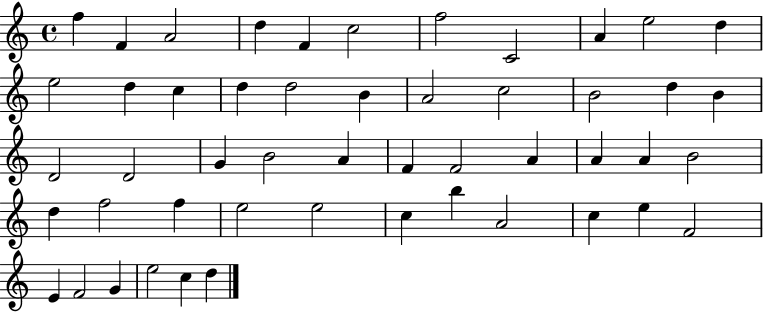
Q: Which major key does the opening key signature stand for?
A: C major